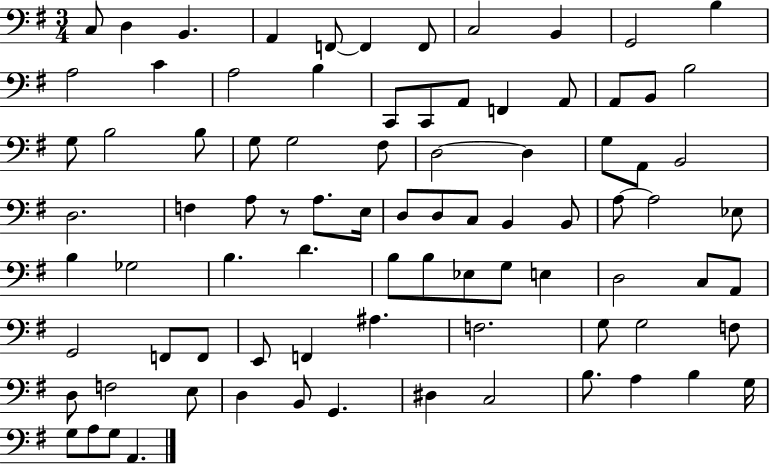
{
  \clef bass
  \numericTimeSignature
  \time 3/4
  \key g \major
  c8 d4 b,4. | a,4 f,8~ f,4 f,8 | c2 b,4 | g,2 b4 | \break a2 c'4 | a2 b4 | c,8 c,8 a,8 f,4 a,8 | a,8 b,8 b2 | \break g8 b2 b8 | g8 g2 fis8 | d2~ d4 | g8 a,8 b,2 | \break d2. | f4 a8 r8 a8. e16 | d8 d8 c8 b,4 b,8 | a8~ a2 ees8 | \break b4 ges2 | b4. d'4. | b8 b8 ees8 g8 e4 | d2 c8 a,8 | \break g,2 f,8 f,8 | e,8 f,4 ais4. | f2. | g8 g2 f8 | \break d8 f2 e8 | d4 b,8 g,4. | dis4 c2 | b8. a4 b4 g16 | \break g8 a8 g8 a,4. | \bar "|."
}